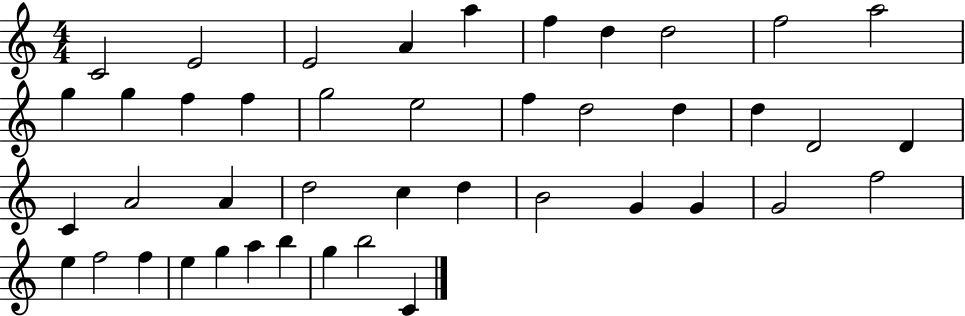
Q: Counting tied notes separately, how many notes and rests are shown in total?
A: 43